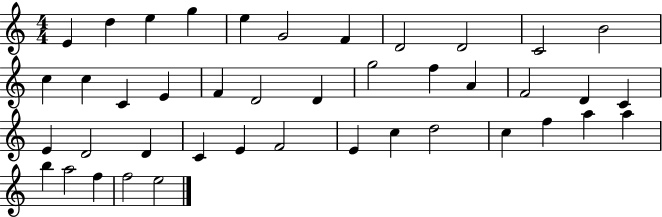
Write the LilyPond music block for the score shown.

{
  \clef treble
  \numericTimeSignature
  \time 4/4
  \key c \major
  e'4 d''4 e''4 g''4 | e''4 g'2 f'4 | d'2 d'2 | c'2 b'2 | \break c''4 c''4 c'4 e'4 | f'4 d'2 d'4 | g''2 f''4 a'4 | f'2 d'4 c'4 | \break e'4 d'2 d'4 | c'4 e'4 f'2 | e'4 c''4 d''2 | c''4 f''4 a''4 a''4 | \break b''4 a''2 f''4 | f''2 e''2 | \bar "|."
}